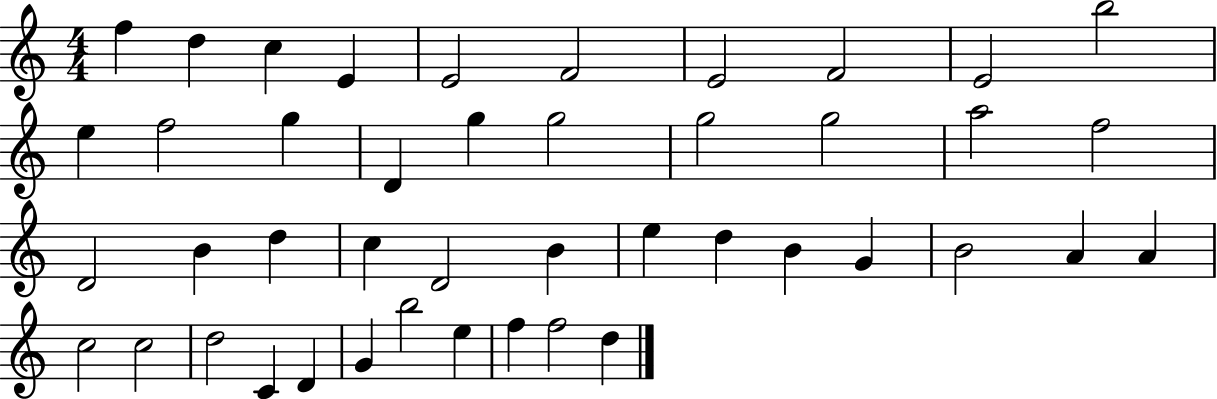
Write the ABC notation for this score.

X:1
T:
M:4/4
L:1/8
K:C
f2 d2 c2 E2 | E4 F4 | E4 F4 | E4 b4 |
e2 f4 g2 | D2 g2 g4 | g4 g4 | a4 f4 |
D4 B2 d2 | c2 D4 B2 | e2 d2 B2 G2 | B4 A2 A2 |
c4 c4 | d4 C2 D2 | G2 b4 e2 | f2 f4 d2 |]